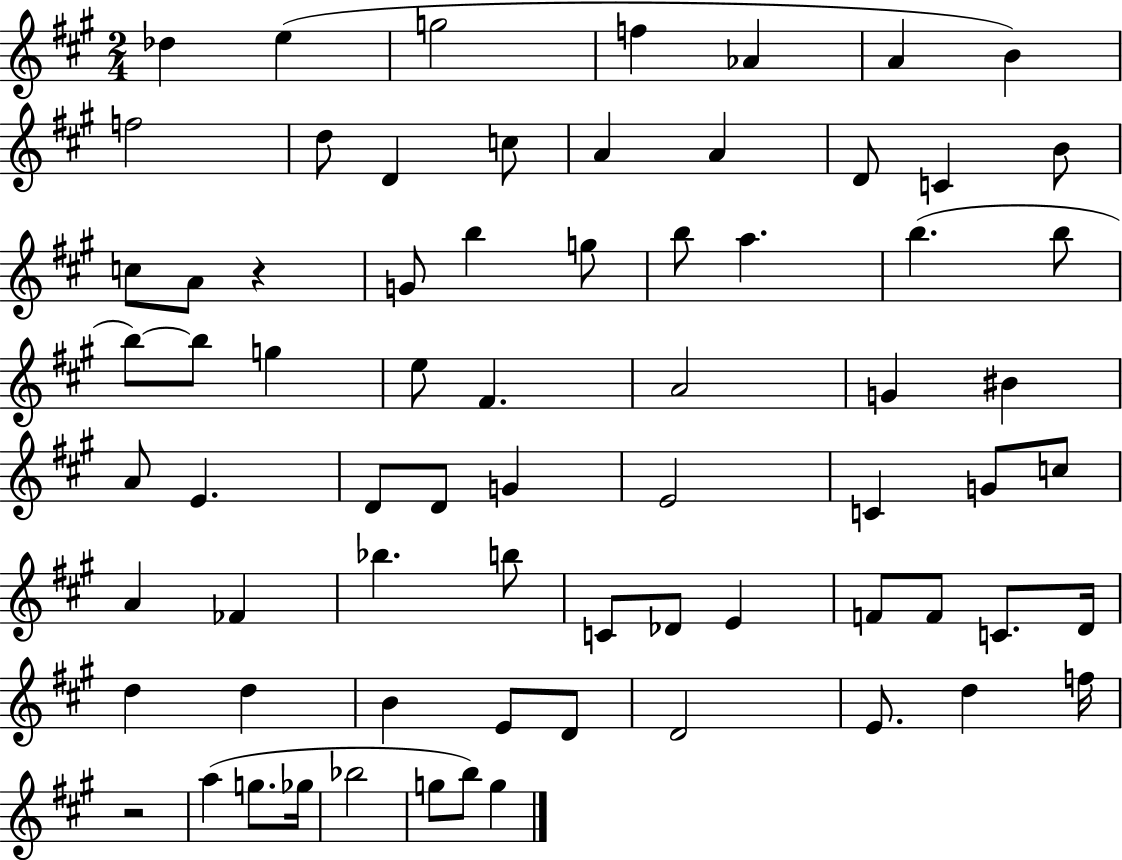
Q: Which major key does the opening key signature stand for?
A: A major